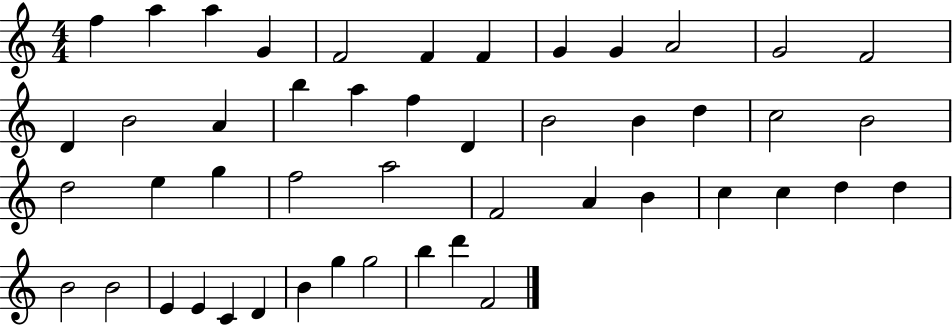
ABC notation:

X:1
T:
M:4/4
L:1/8
K:C
f2 a2 a2 G2 | F4 F2 F2 | G2 G2 A4 | G4 F4 |
D2 B4 A2 | b2 a2 f2 D2 | B4 B2 d2 | c4 B4 |
d4 e2 g2 | f4 a4 | F4 A2 B2 | c2 c2 d2 d2 |
B4 B4 | E2 E2 C2 D2 | B2 g2 g4 | b2 d'2 F4 |]